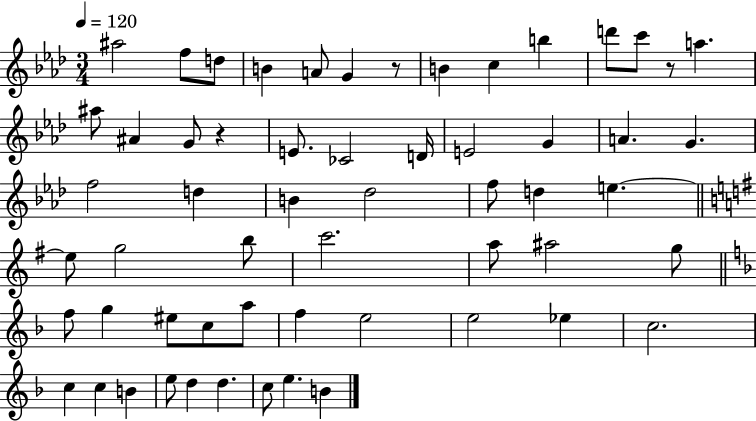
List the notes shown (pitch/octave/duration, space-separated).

A#5/h F5/e D5/e B4/q A4/e G4/q R/e B4/q C5/q B5/q D6/e C6/e R/e A5/q. A#5/e A#4/q G4/e R/q E4/e. Cb4/h D4/s E4/h G4/q A4/q. G4/q. F5/h D5/q B4/q Db5/h F5/e D5/q E5/q. E5/e G5/h B5/e C6/h. A5/e A#5/h G5/e F5/e G5/q E#5/e C5/e A5/e F5/q E5/h E5/h Eb5/q C5/h. C5/q C5/q B4/q E5/e D5/q D5/q. C5/e E5/q. B4/q